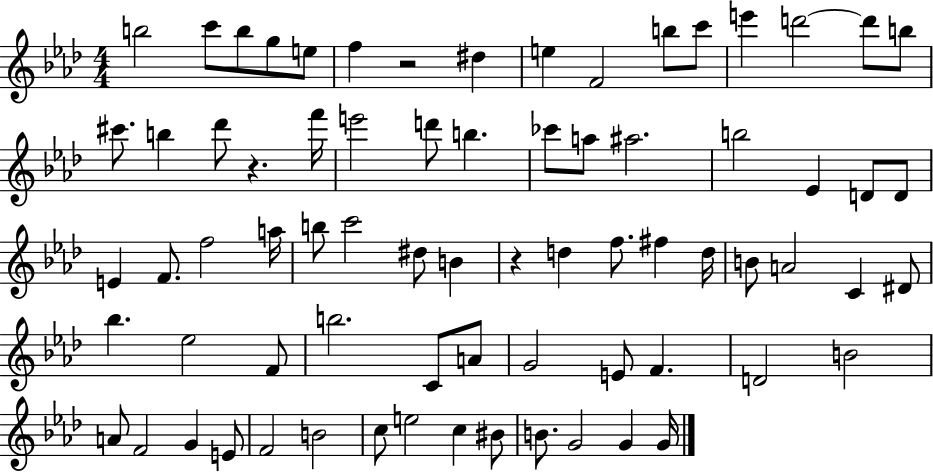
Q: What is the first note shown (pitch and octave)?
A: B5